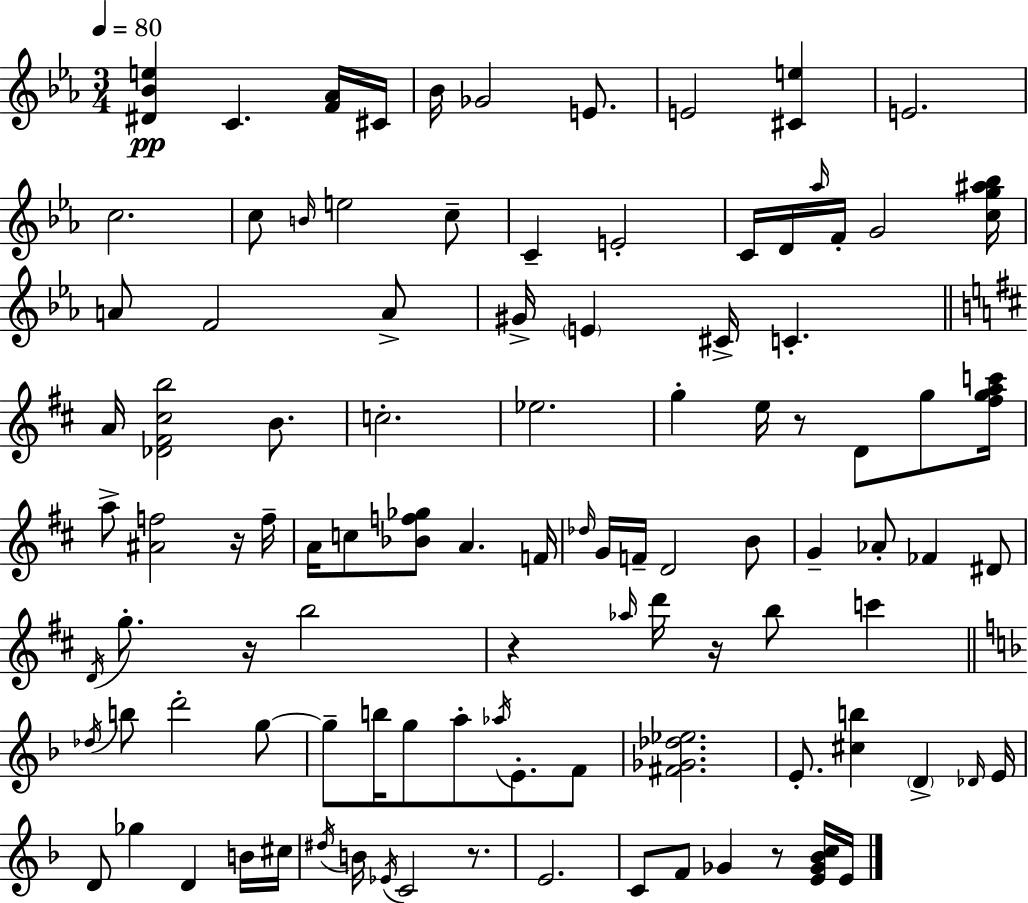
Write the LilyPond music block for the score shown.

{
  \clef treble
  \numericTimeSignature
  \time 3/4
  \key c \minor
  \tempo 4 = 80
  <dis' bes' e''>4\pp c'4. <f' aes'>16 cis'16 | bes'16 ges'2 e'8. | e'2 <cis' e''>4 | e'2. | \break c''2. | c''8 \grace { b'16 } e''2 c''8-- | c'4-- e'2-. | c'16 d'16 \grace { aes''16 } f'16-. g'2 <c'' g'' ais'' bes''>16 | \break a'8 f'2 a'8-> | gis'16-> \parenthesize e'4 cis'16-> c'4.-. | \bar "||" \break \key d \major a'16 <des' fis' cis'' b''>2 b'8. | c''2.-. | ees''2. | g''4-. e''16 r8 d'8 g''8 <fis'' g'' a'' c'''>16 | \break a''8-> <ais' f''>2 r16 f''16-- | a'16 c''8 <bes' f'' ges''>8 a'4. f'16 | \grace { des''16 } g'16 f'16-- d'2 b'8 | g'4-- aes'8-. fes'4 dis'8 | \break \acciaccatura { d'16 } g''8.-. r16 b''2 | r4 \grace { aes''16 } d'''16 r16 b''8 c'''4 | \bar "||" \break \key d \minor \acciaccatura { des''16 } b''8 d'''2-. g''8~ | g''8-- b''16 g''8 a''8-. \acciaccatura { aes''16 } e'8.-. f'8 | <fis' ges' des'' ees''>2. | e'8.-. <cis'' b''>4 \parenthesize d'4-> \grace { des'16 } e'16 | \break d'8 ges''4 d'4 b'16 cis''16 | \acciaccatura { dis''16 } b'16 \acciaccatura { ees'16 } c'2 r8. | e'2. | c'8 f'8 ges'4 r8 <e' ges' bes' c''>16 e'16 | \break \bar "|."
}